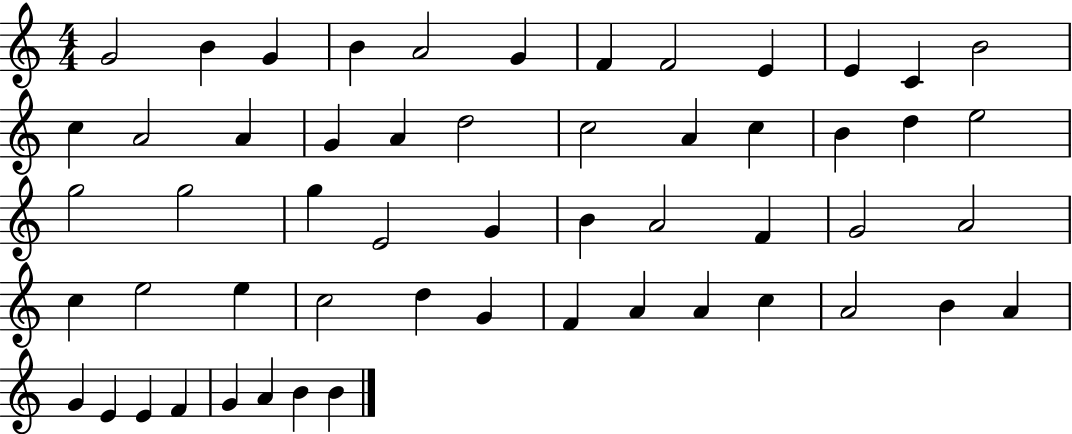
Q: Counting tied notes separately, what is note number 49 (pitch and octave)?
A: E4